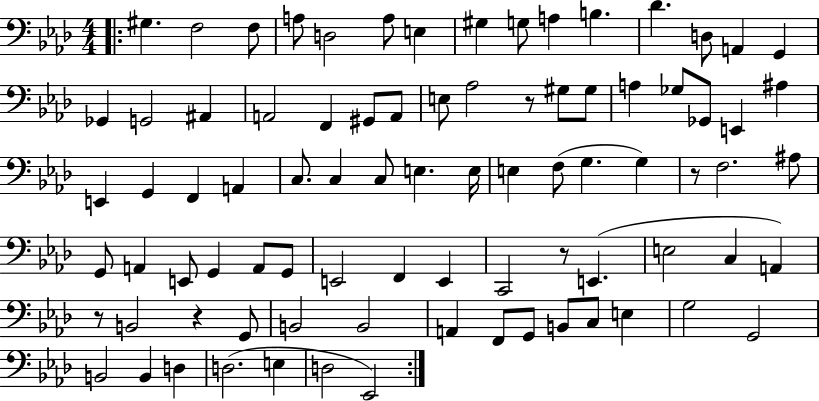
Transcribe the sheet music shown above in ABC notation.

X:1
T:
M:4/4
L:1/8
K:Ab clef=bass
|: ^G,3 F,4 F, | =A, =D,4 =A, =E,2 | ^G,2 =G, =A,2 =B,3 | D3 =D, =A,,2 G,,2 |
_G,,2 =G,,4 ^A,,2 | =A,,4 F,,2 ^G,, =A,, | =E, A,4 z ^G, ^G, | =A,2 _G, _G,, =E,,2 ^A,2 |
=E,,2 G,,2 F,,2 =A,,2 | C,3/2 C,2 C, =E,3 =E,/2 | =E,2 (F, G,3 G,2) | z F,6 ^A, |
G,, =A,,2 =E,, G,,2 =A,, G,, | =E,,4 F,,2 =E,,2 | C,,4 z (=E,,3 | =E,4 C,2 =A,,2) |
z =B,,4 z2 G,, | =B,,4 =B,,4 | =A,,2 F,, G,, =B,, C, =E,2 | G,4 G,,4 |
=B,,4 =B,,2 =D,2 | (=D,6 =E,2 | =D,4 E,,4) :|